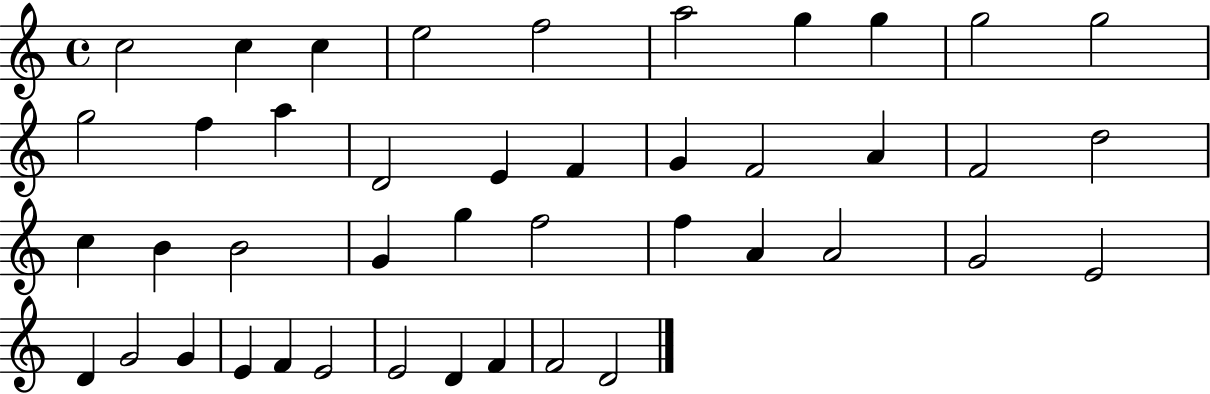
C5/h C5/q C5/q E5/h F5/h A5/h G5/q G5/q G5/h G5/h G5/h F5/q A5/q D4/h E4/q F4/q G4/q F4/h A4/q F4/h D5/h C5/q B4/q B4/h G4/q G5/q F5/h F5/q A4/q A4/h G4/h E4/h D4/q G4/h G4/q E4/q F4/q E4/h E4/h D4/q F4/q F4/h D4/h